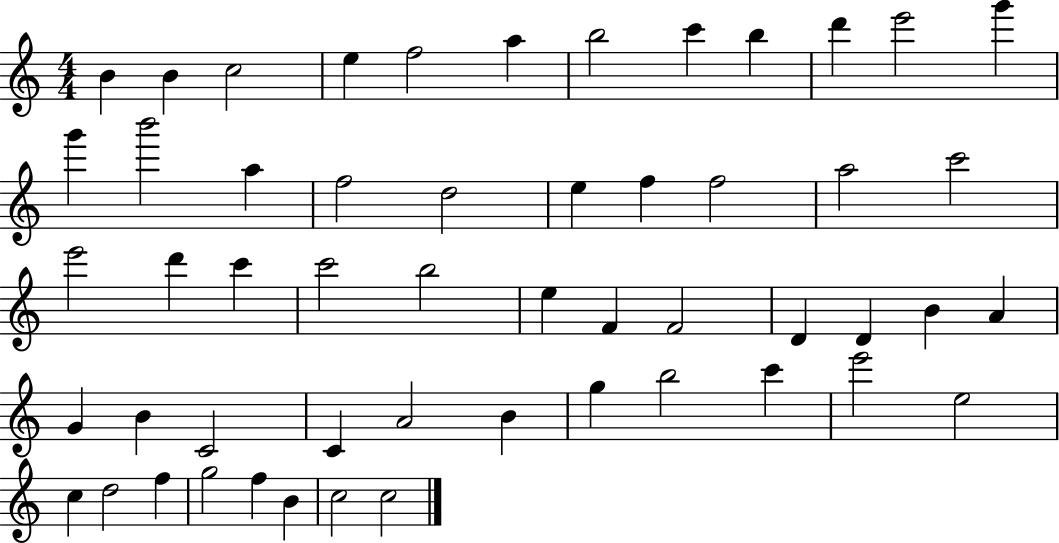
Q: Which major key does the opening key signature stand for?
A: C major